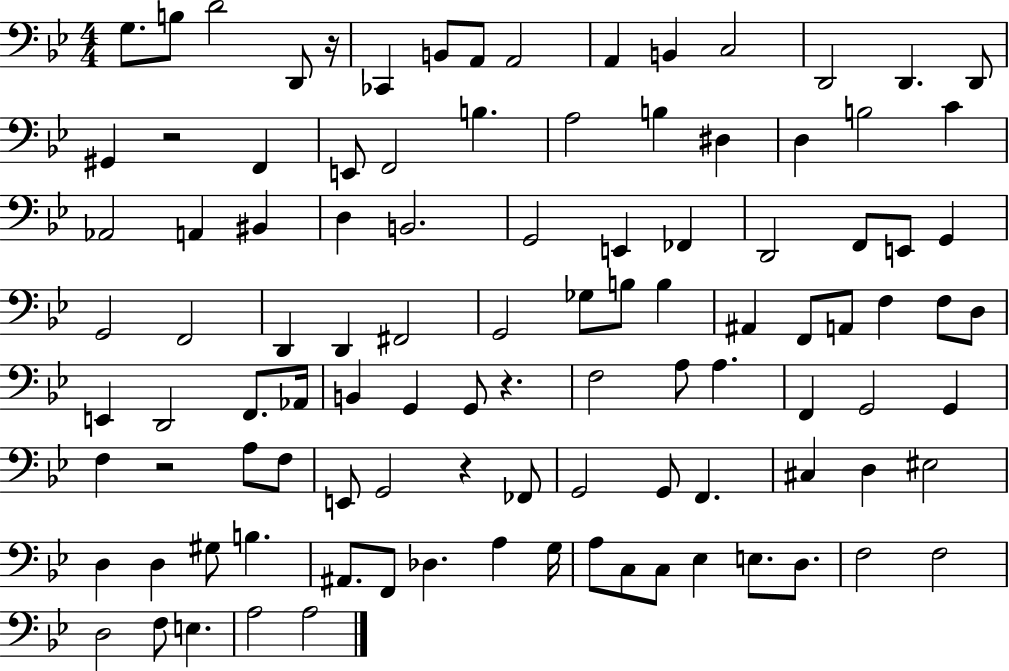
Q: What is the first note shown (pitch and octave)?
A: G3